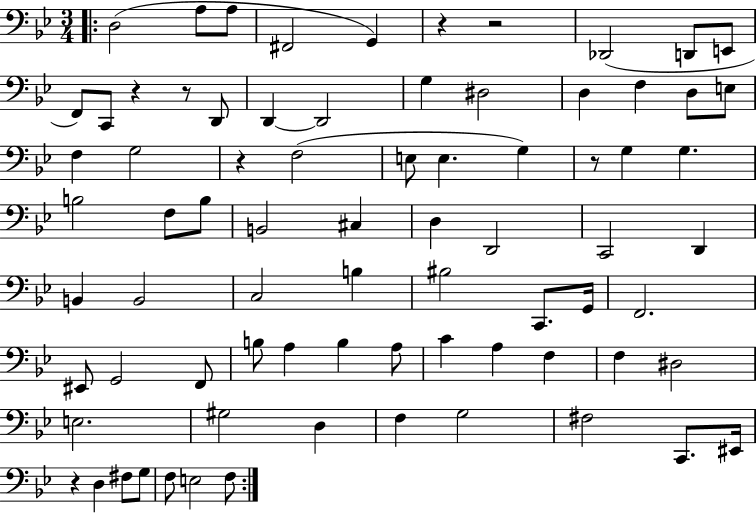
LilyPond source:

{
  \clef bass
  \numericTimeSignature
  \time 3/4
  \key bes \major
  \repeat volta 2 { \bar ".|:" d2( a8 a8 | fis,2 g,4) | r4 r2 | des,2( d,8 e,8 | \break f,8) c,8 r4 r8 d,8 | d,4~ d,2 | g4 dis2 | d4 f4 d8 e8 | \break f4 g2 | r4 f2( | e8 e4. g4) | r8 g4 g4. | \break b2 f8 b8 | b,2 cis4 | d4 d,2 | c,2 d,4 | \break b,4 b,2 | c2 b4 | bis2 c,8. g,16 | f,2. | \break eis,8 g,2 f,8 | b8 a4 b4 a8 | c'4 a4 f4 | f4 dis2 | \break e2. | gis2 d4 | f4 g2 | fis2 c,8. eis,16 | \break r4 d4 fis8 g8 | f8 e2 f8 | }
}